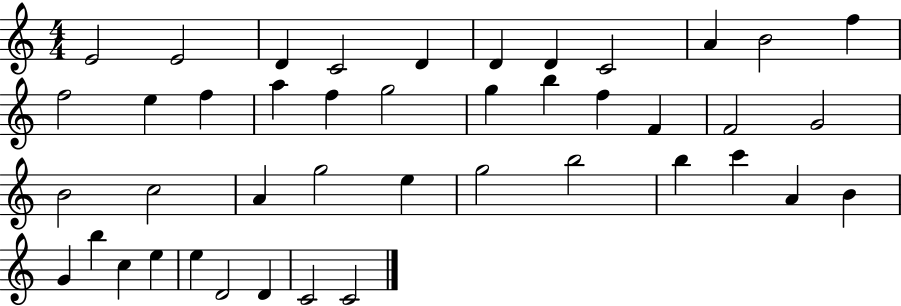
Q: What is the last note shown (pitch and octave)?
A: C4